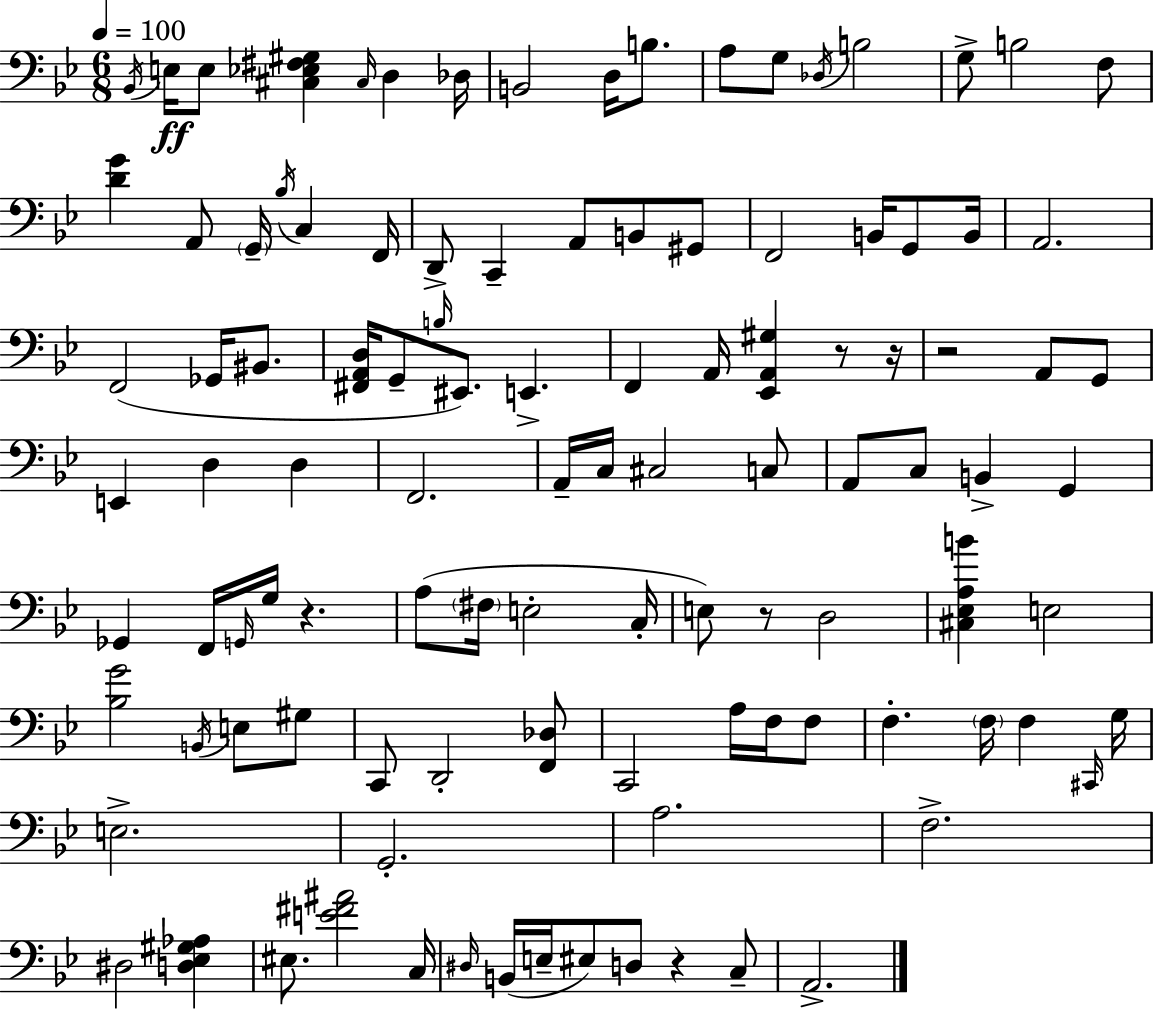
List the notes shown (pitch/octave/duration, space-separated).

{Bb2/s} E3/s E3/e [C#3,Eb3,F#3,G#3]/q {C#3/s} D3/q Db3/s B2/h D3/s B3/e. A3/e G3/e {Db3/s} B3/h G3/e B3/h F3/e [D4,G4]/q A2/e G2/s {Bb3/s} C3/q F2/s D2/e C2/q A2/e B2/e G#2/e F2/h B2/s G2/e B2/s A2/h. F2/h Gb2/s B#2/e. [F#2,A2,D3]/s G2/e {B3/s} E#2/e. E2/q. F2/q A2/s [Eb2,A2,G#3]/q R/e R/s R/h A2/e G2/e E2/q D3/q D3/q F2/h. A2/s C3/s C#3/h C3/e A2/e C3/e B2/q G2/q Gb2/q F2/s {G2/s} G3/s R/q. A3/e F#3/s E3/h C3/s E3/e R/e D3/h [C#3,Eb3,A3,B4]/q E3/h [Bb3,G4]/h {B2/s} E3/e G#3/e C2/e D2/h [F2,Db3]/e C2/h A3/s F3/s F3/e F3/q. F3/s F3/q {C#2/s} G3/s E3/h. G2/h. A3/h. F3/h. D#3/h [D3,Eb3,G#3,Ab3]/q E#3/e. [E4,F#4,A#4]/h C3/s {D#3/s} B2/s E3/s E#3/e D3/e R/q C3/e A2/h.